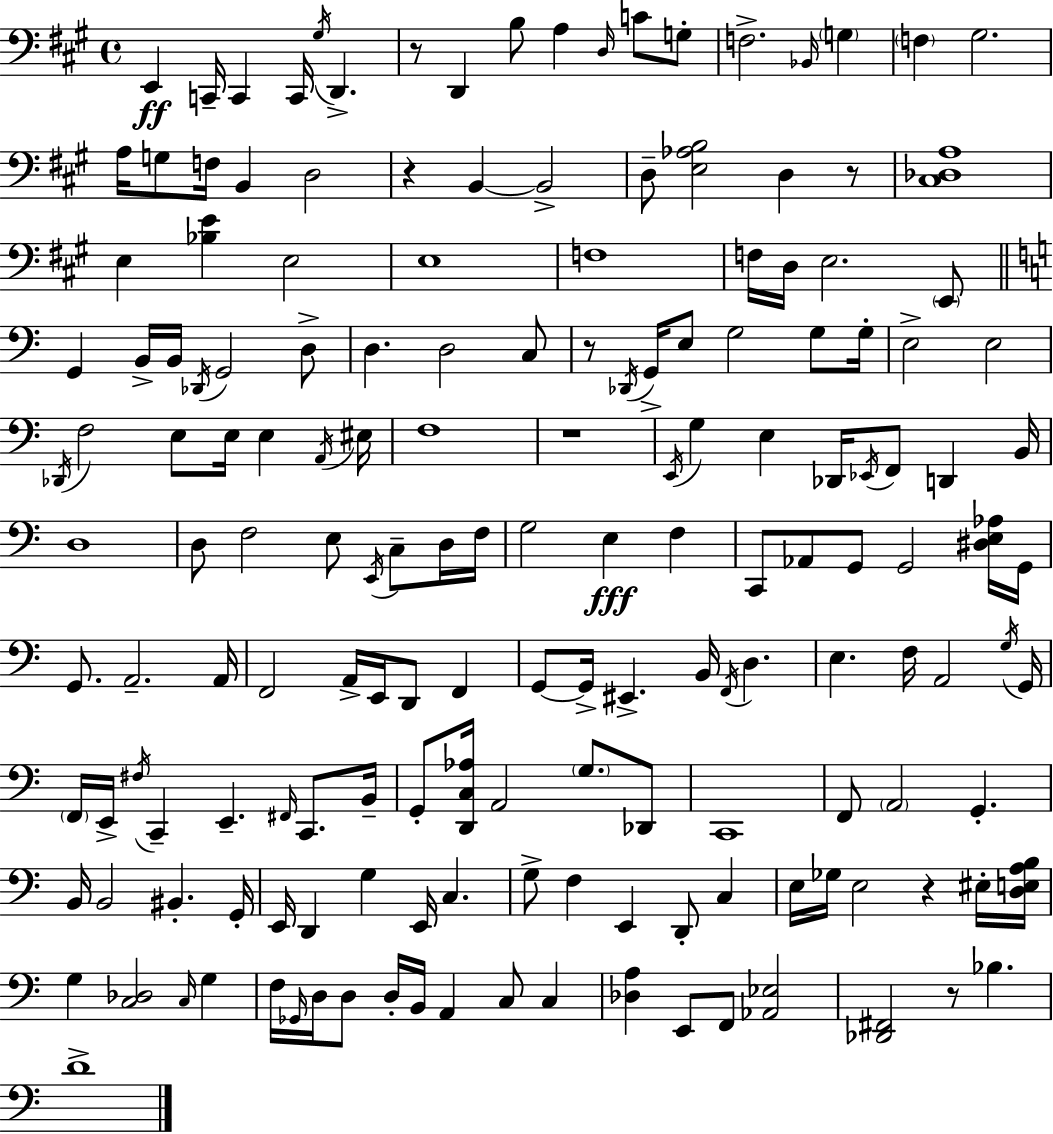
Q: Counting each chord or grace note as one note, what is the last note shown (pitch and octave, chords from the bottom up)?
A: D4